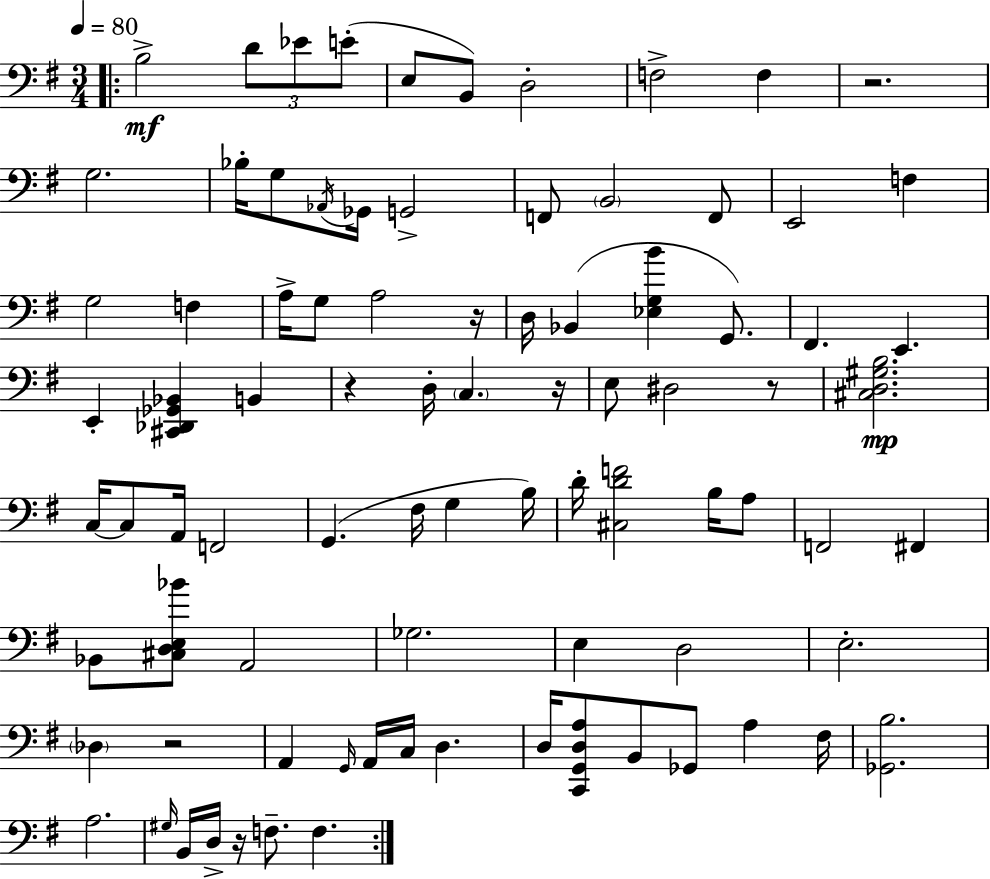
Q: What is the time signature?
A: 3/4